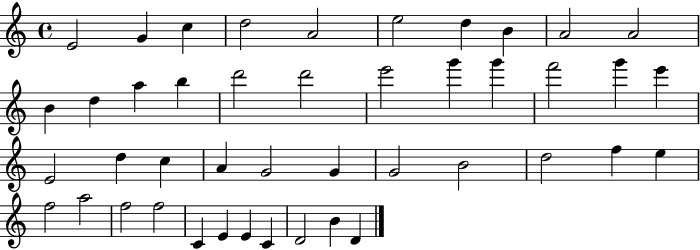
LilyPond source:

{
  \clef treble
  \time 4/4
  \defaultTimeSignature
  \key c \major
  e'2 g'4 c''4 | d''2 a'2 | e''2 d''4 b'4 | a'2 a'2 | \break b'4 d''4 a''4 b''4 | d'''2 d'''2 | e'''2 g'''4 g'''4 | f'''2 g'''4 e'''4 | \break e'2 d''4 c''4 | a'4 g'2 g'4 | g'2 b'2 | d''2 f''4 e''4 | \break f''2 a''2 | f''2 f''2 | c'4 e'4 e'4 c'4 | d'2 b'4 d'4 | \break \bar "|."
}